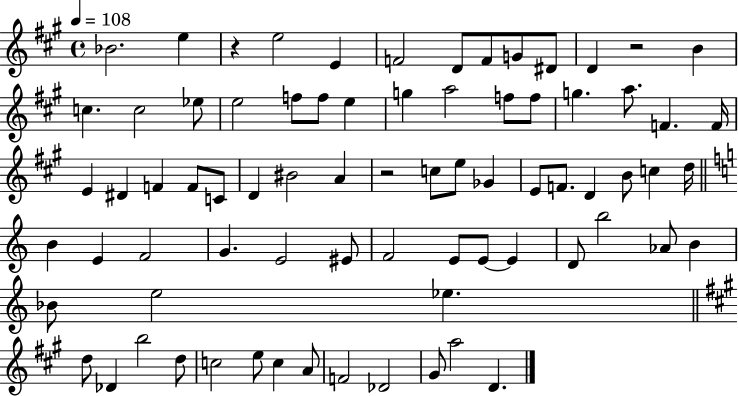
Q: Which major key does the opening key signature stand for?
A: A major